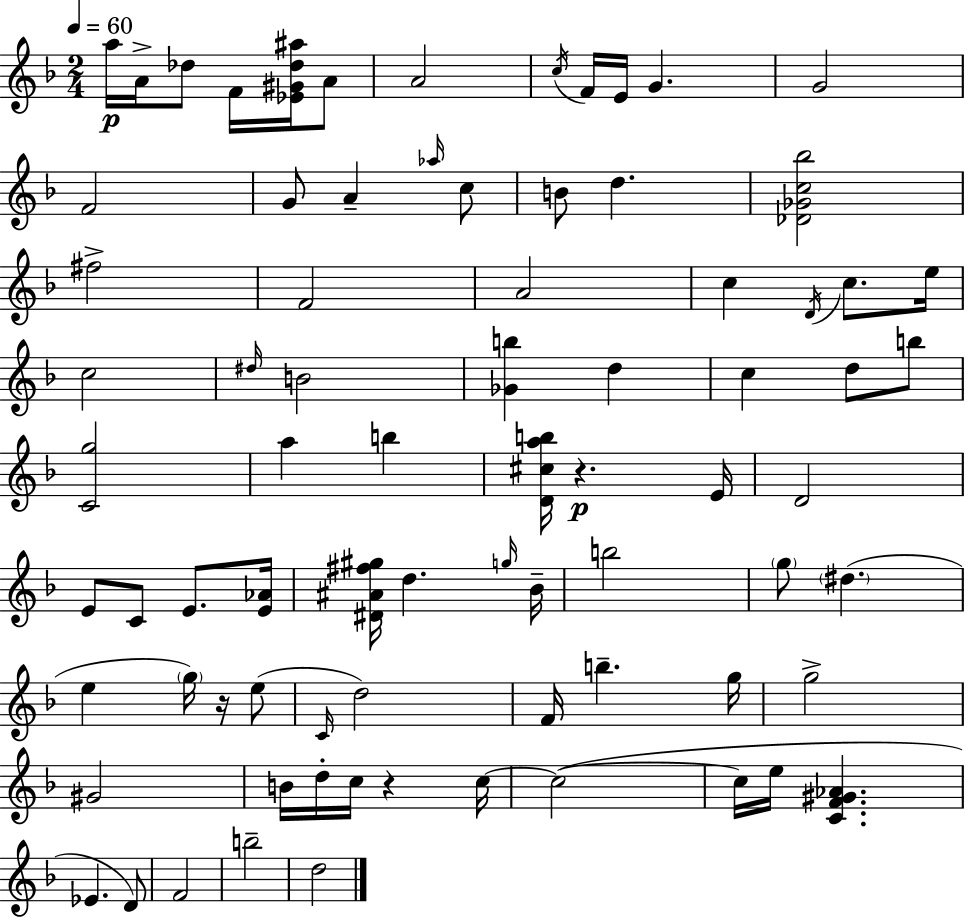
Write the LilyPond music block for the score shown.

{
  \clef treble
  \numericTimeSignature
  \time 2/4
  \key f \major
  \tempo 4 = 60
  a''16\p a'16-> des''8 f'16 <ees' gis' des'' ais''>16 a'8 | a'2 | \acciaccatura { c''16 } f'16 e'16 g'4. | g'2 | \break f'2 | g'8 a'4-- \grace { aes''16 } c''8 | b'8 d''4. | <des' ges' c'' bes''>2 | \break fis''2-> | f'2 | a'2 | c''4 \acciaccatura { d'16 } c''8. e''16 | \break c''2 | \grace { dis''16 } b'2 | <ges' b''>4 d''4 | c''4 d''8 b''8 | \break <c' g''>2 | a''4 b''4 | <d' cis'' a'' b''>16 r4.\p e'16 | d'2 | \break e'8 c'8 e'8. <e' aes'>16 | <dis' ais' fis'' gis''>16 d''4. \grace { g''16 } bes'16-- | b''2 | \parenthesize g''8 \parenthesize dis''4.( | \break e''4 \parenthesize g''16) r16 e''8( | \grace { c'16 } d''2) | f'16 b''4.-- g''16 | g''2-> | \break gis'2 | b'16 d''16-. c''16 r4 c''16~ | c''2~( | c''16 e''16 <c' f' gis' aes'>4. | \break ees'4. d'8) | f'2 | b''2-- | d''2 | \break \bar "|."
}